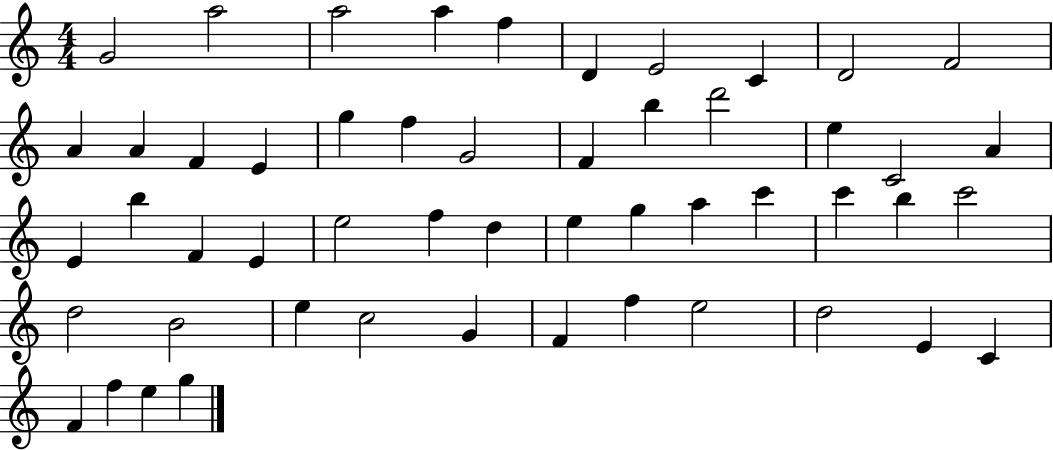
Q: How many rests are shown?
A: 0